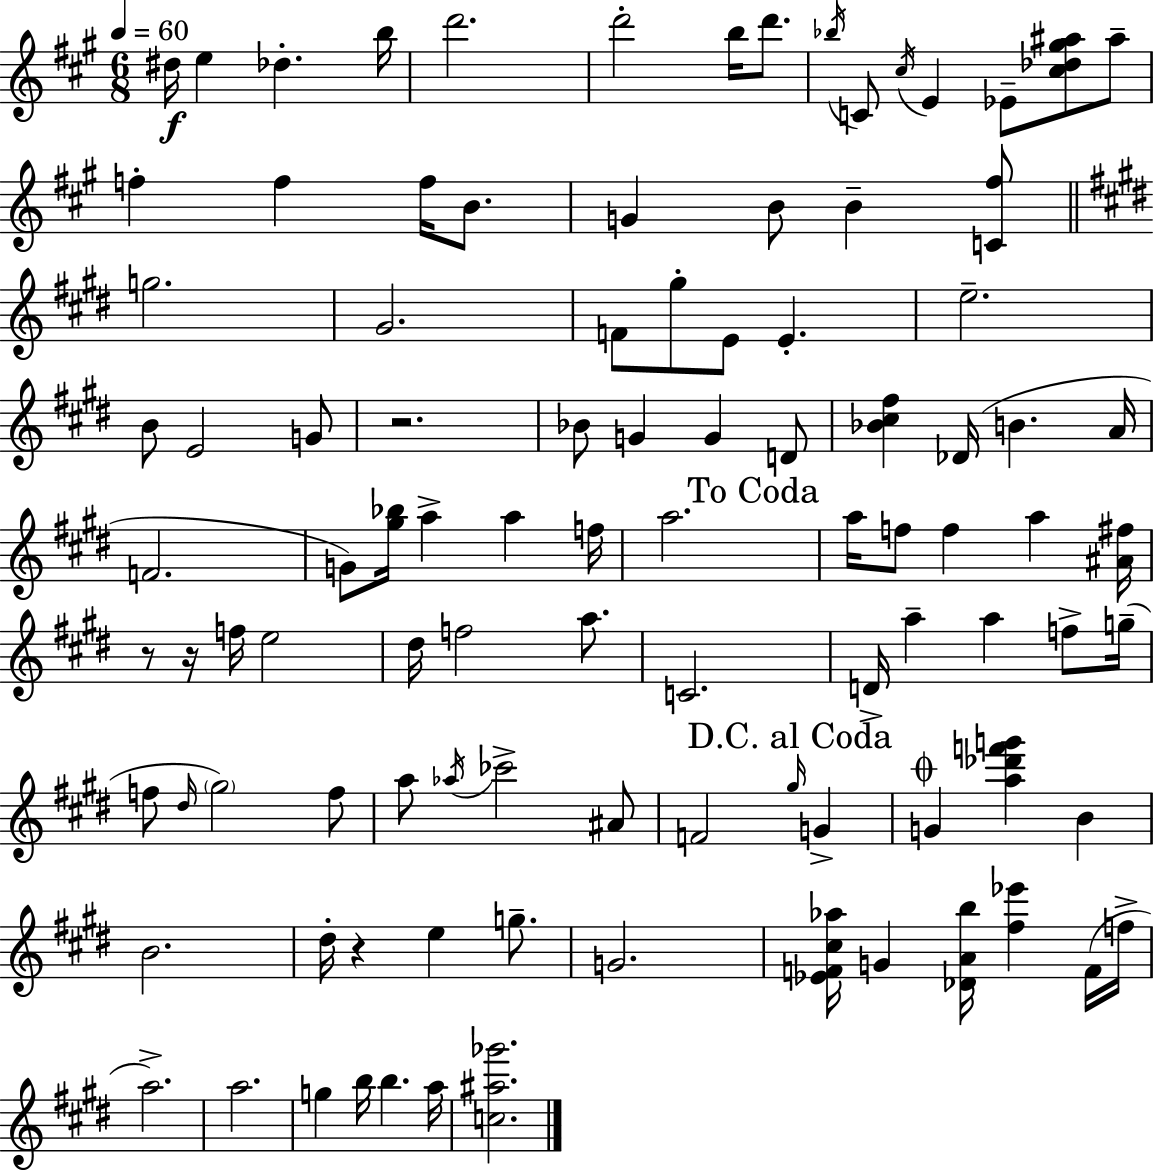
D#5/s E5/q Db5/q. B5/s D6/h. D6/h B5/s D6/e. {Bb5/s} C4/e {C#5/s} E4/q Eb4/e [C#5,Db5,G#5,A#5]/e A#5/e F5/q F5/q F5/s B4/e. G4/q B4/e B4/q [C4,F#5]/e G5/h. G#4/h. F4/e G#5/e E4/e E4/q. E5/h. B4/e E4/h G4/e R/h. Bb4/e G4/q G4/q D4/e [Bb4,C#5,F#5]/q Db4/s B4/q. A4/s F4/h. G4/e [G#5,Bb5]/s A5/q A5/q F5/s A5/h. A5/s F5/e F5/q A5/q [A#4,F#5]/s R/e R/s F5/s E5/h D#5/s F5/h A5/e. C4/h. D4/s A5/q A5/q F5/e G5/s F5/e {D#5/s} G#5/h F5/e A5/e {Ab5/s} Cb6/h A#4/e F4/h {G#5/s} G4/q G4/q [A5,Db6,F6,G6]/q B4/q B4/h. D#5/s R/q E5/q G5/e. G4/h. [Eb4,F4,C#5,Ab5]/s G4/q [Db4,A4,B5]/s [F#5,Eb6]/q F4/s F5/s A5/h. A5/h. G5/q B5/s B5/q. A5/s [C5,A#5,Gb6]/h.